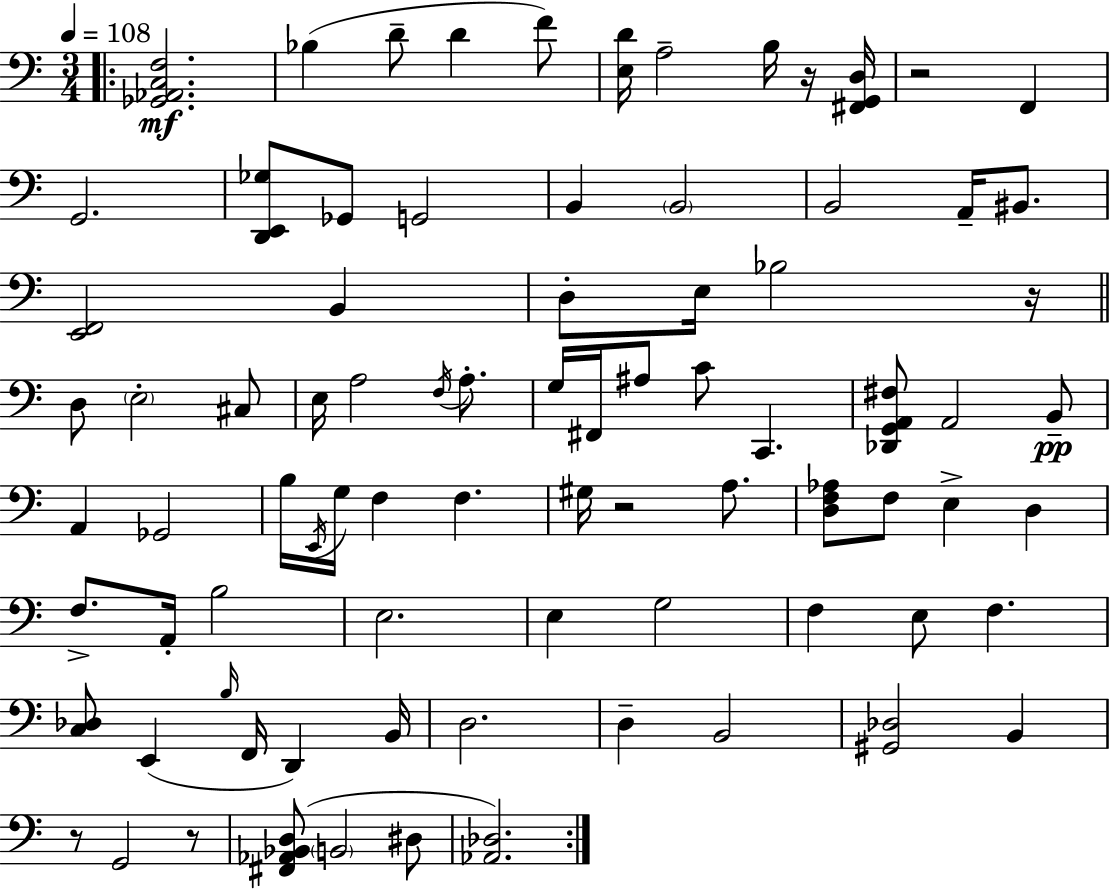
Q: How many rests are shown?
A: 6